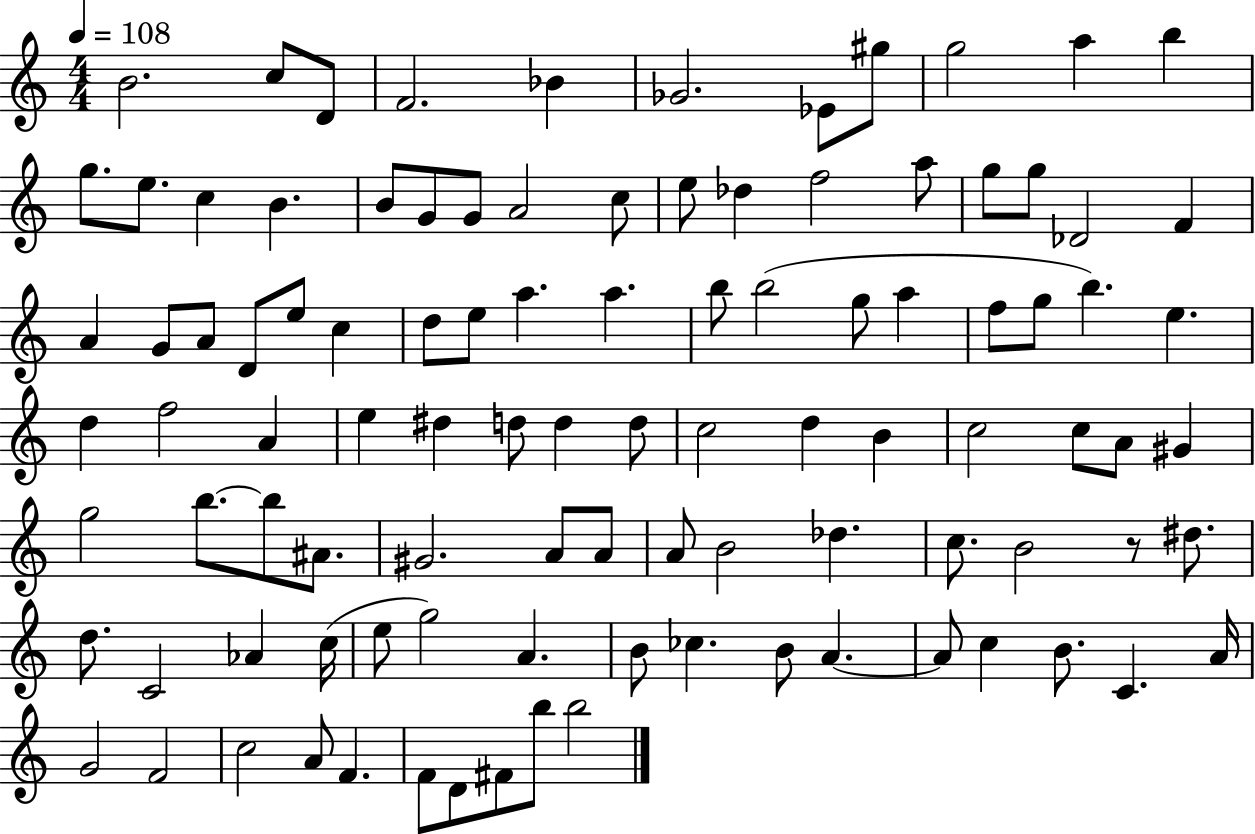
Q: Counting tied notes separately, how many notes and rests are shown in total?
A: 101